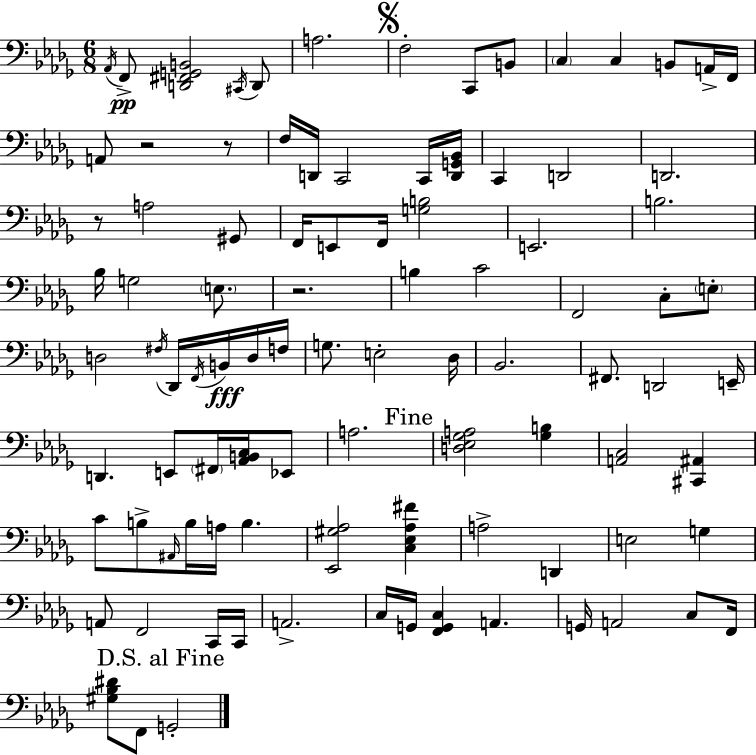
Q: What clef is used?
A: bass